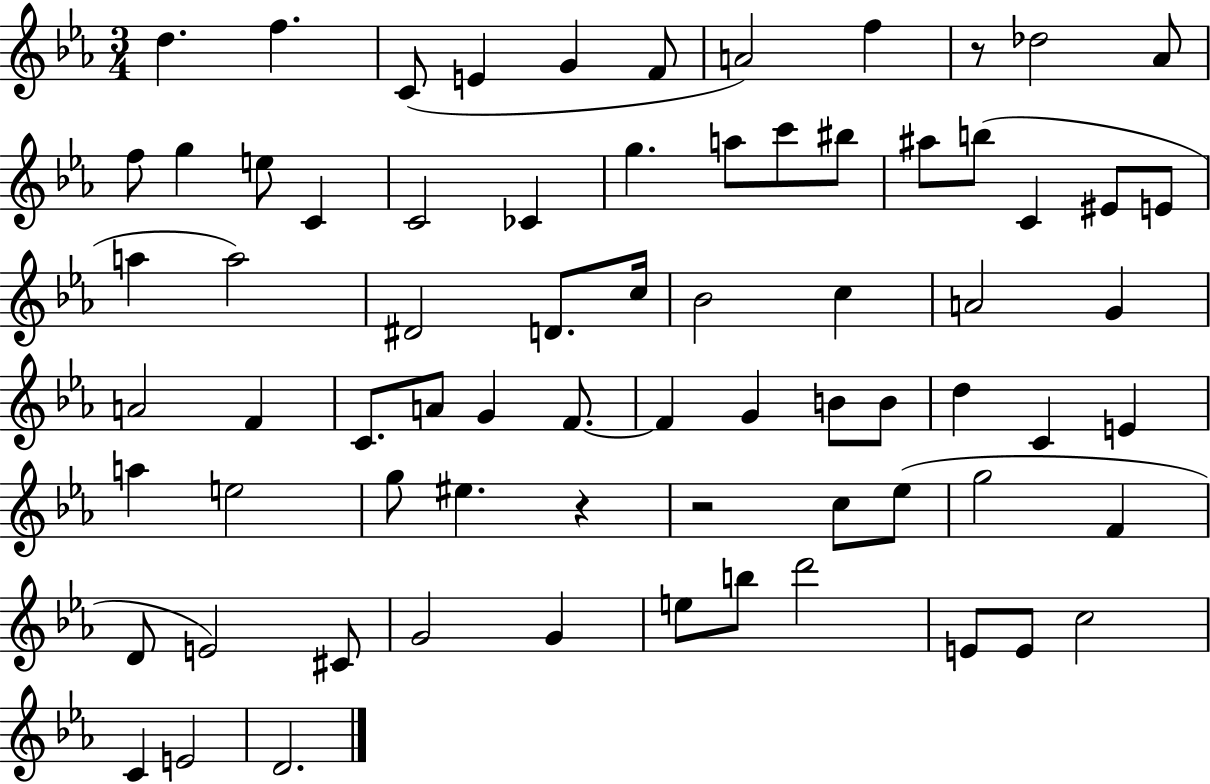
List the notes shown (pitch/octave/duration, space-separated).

D5/q. F5/q. C4/e E4/q G4/q F4/e A4/h F5/q R/e Db5/h Ab4/e F5/e G5/q E5/e C4/q C4/h Cb4/q G5/q. A5/e C6/e B#5/e A#5/e B5/e C4/q E#4/e E4/e A5/q A5/h D#4/h D4/e. C5/s Bb4/h C5/q A4/h G4/q A4/h F4/q C4/e. A4/e G4/q F4/e. F4/q G4/q B4/e B4/e D5/q C4/q E4/q A5/q E5/h G5/e E#5/q. R/q R/h C5/e Eb5/e G5/h F4/q D4/e E4/h C#4/e G4/h G4/q E5/e B5/e D6/h E4/e E4/e C5/h C4/q E4/h D4/h.